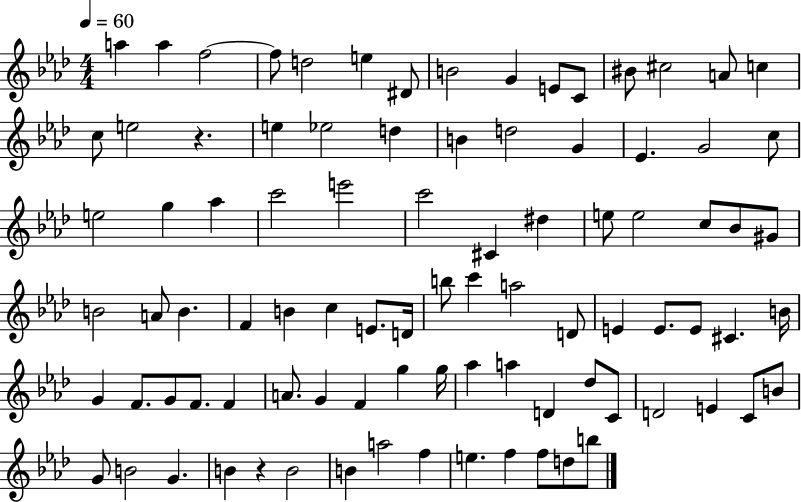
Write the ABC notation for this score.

X:1
T:
M:4/4
L:1/8
Q:1/4=60
K:Ab
=a2 =a2 f4- | f =d4 =e2 ^D | =B4 G2 =E C | ^B ^c4 =A =c2 |
c =e4 z3 | =e2 _e4 =d2 | =B2 =d4 G2 | E3 G4 c |
=e4 g2 a2 | c'4 =e'4 | c'4 ^C2 ^d2 | =e =e4 c B ^G |
=B4 =A =B3 | F2 =B2 c2 =E3/2 =D/2 | =b c'2 =a4 =D | =E2 =E3/2 =E ^C3 =B/2 |
G2 F3/2 G F3/2 F2 | =A3/2 G2 F2 g2 g/2 | a2 =a2 =D2 _d C | =D4 =E2 C =B |
G =B4 G3 | =B2 z2 =B4 | =B2 =a4 f2 | =e3 f2 f =d =b |]